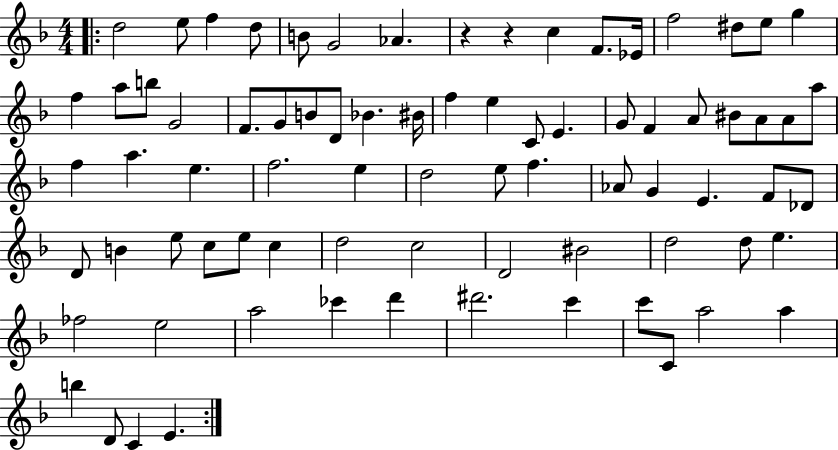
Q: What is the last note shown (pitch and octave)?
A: E4